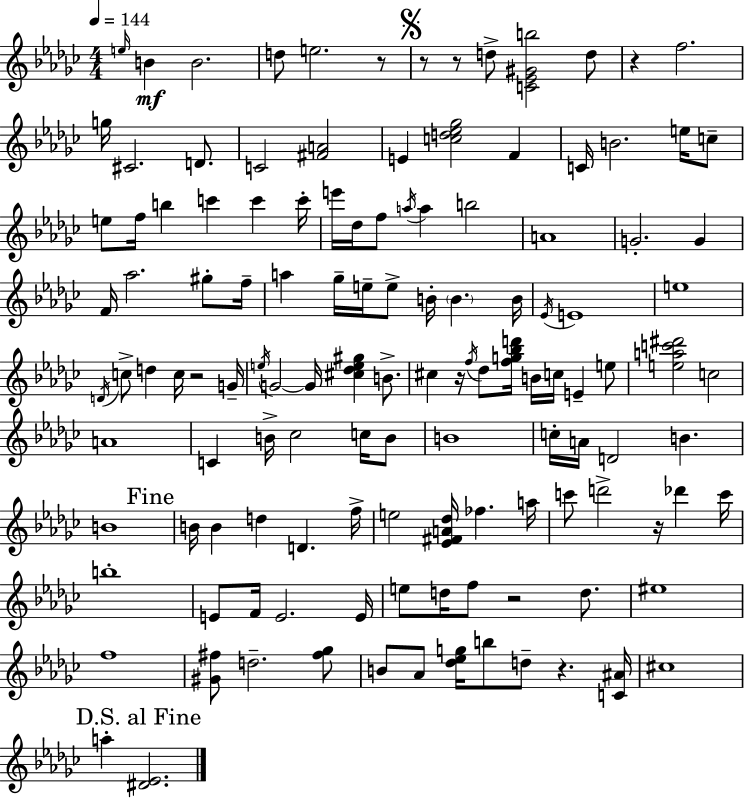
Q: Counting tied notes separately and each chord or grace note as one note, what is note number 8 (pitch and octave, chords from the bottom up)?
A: D5